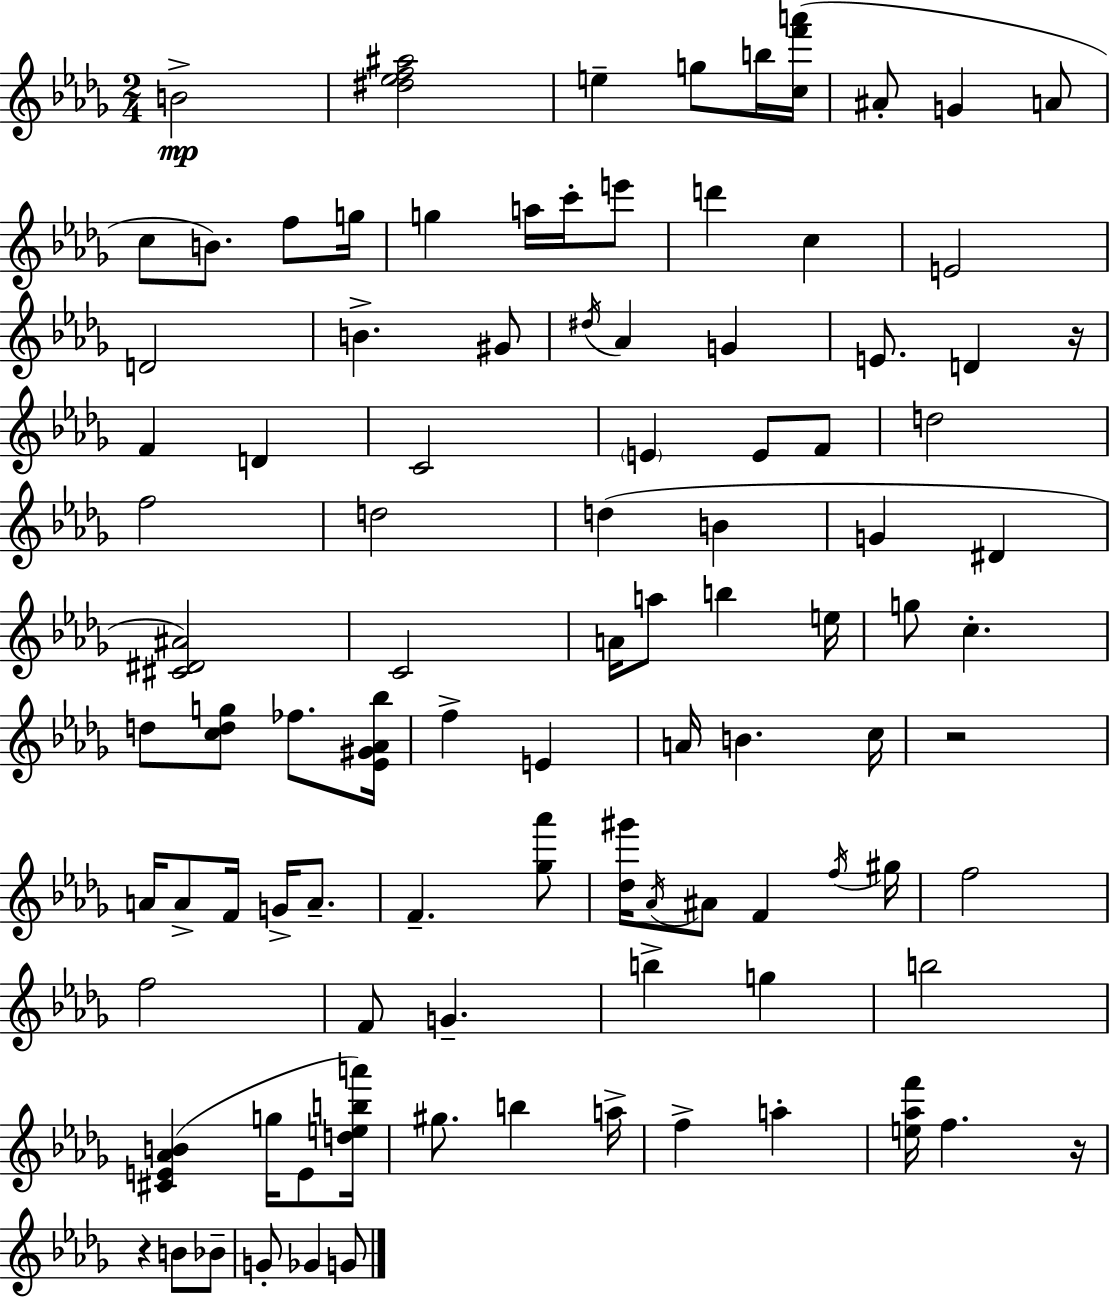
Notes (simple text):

B4/h [D#5,Eb5,F5,A#5]/h E5/q G5/e B5/s [C5,F6,A6]/s A#4/e G4/q A4/e C5/e B4/e. F5/e G5/s G5/q A5/s C6/s E6/e D6/q C5/q E4/h D4/h B4/q. G#4/e {D#5/s} Ab4/q G4/q E4/e. D4/q R/s F4/q D4/q C4/h E4/q E4/e F4/e D5/h F5/h D5/h D5/q B4/q G4/q D#4/q [C#4,D#4,A#4]/h C4/h A4/s A5/e B5/q E5/s G5/e C5/q. D5/e [C5,D5,G5]/e Fb5/e. [Eb4,G#4,Ab4,Bb5]/s F5/q E4/q A4/s B4/q. C5/s R/h A4/s A4/e F4/s G4/s A4/e. F4/q. [Gb5,Ab6]/e [Db5,G#6]/s {Ab4/s} A#4/e F4/q {F5/s} G#5/s F5/h F5/h F4/e G4/q. B5/q G5/q B5/h [C#4,E4,Ab4,B4]/q G5/s E4/e [D5,E5,B5,A6]/s G#5/e. B5/q A5/s F5/q A5/q [E5,Ab5,F6]/s F5/q. R/s R/q B4/e Bb4/e G4/e Gb4/q G4/e